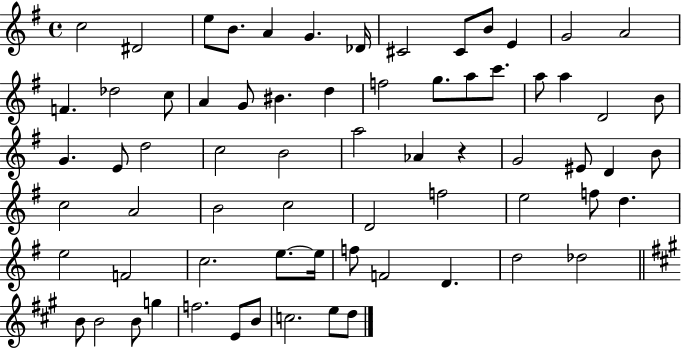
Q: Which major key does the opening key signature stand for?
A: G major